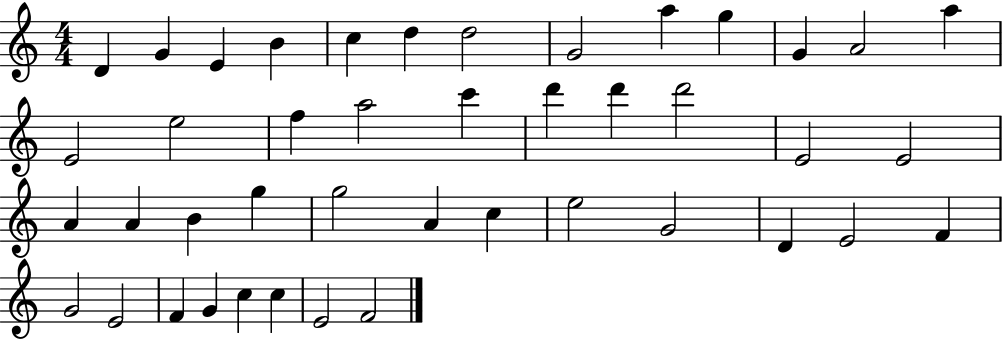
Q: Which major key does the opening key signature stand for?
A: C major